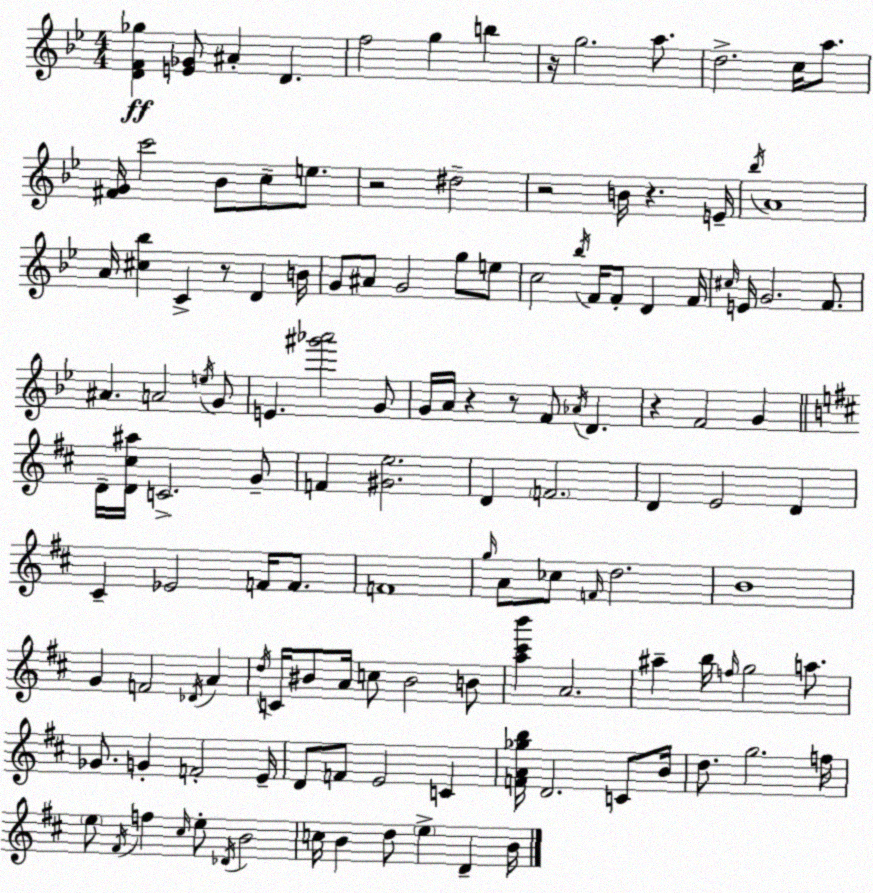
X:1
T:
M:4/4
L:1/8
K:Gm
!ff![DF_g]2 [=E_G] .^A2 D3 | f4 g2 =b2 | z/2 g6 a3/2 | !accent!d6 c/2 a3/2 |
[^FG]/2 c'4 B !tenuto!c =e3/2 | z4 !tenuto!^d4 | z4 =B/2 z3 !tenuto!=E/2 | {/b/2} A8 |
A/2 [^cb]2 !accent!=C2 z D2 =B/2 | G ^A G4 g =e | c4 {/b/2} F/2 .F D2 F/2 | {^c/2} =E/2 G6 F3/2 |
^A3 =A4 {/=e/2} G | =E3 [^g'_a']4 =G | G/2 A/2 z2 z F {/_A/2} D3 | z2 F4 G2 ||
K:Bm
!tenuto!D/2 [Dc^a]/2 !accent!=C6 !tenuto!G | =F2 [^Ge]6 | D2 =F6 | D2 E4 D2 |
!tenuto!C2 _E4 =F/2 =F3/2 | =F8 | {g/2} A _c {=F/2} d6 | B8 |
G2 =F4 {/_D/2} A2 | {/d/2} =C/2 ^B A/2 =c ^B4 =B | [ac'b']2 A6 | !tenuto!^a2 b/2 {=f/2} g4 =a3/2 |
_G3/2 .=G2 .=F4 !tenuto!E/2 | D =F E4 =C2 | [=FA_gb]/2 D6 =C B/2 | d3/2 g6 =f/2 |
e {/F/2} =f2 {c/2} .e {/_D/2} B4 | =c/2 B2 d !accent!e2 !tenuto!D2 B/2 |]